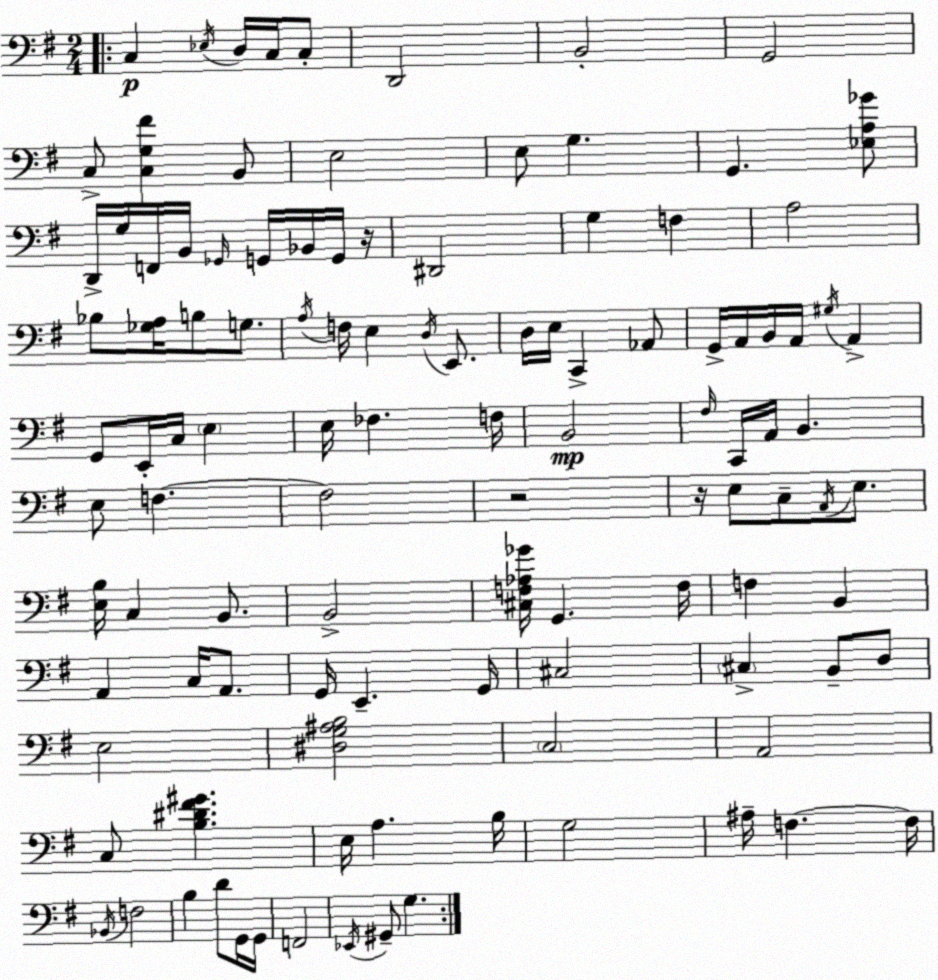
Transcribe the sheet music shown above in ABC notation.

X:1
T:
M:2/4
L:1/8
K:Em clef=bass
|: !p!C,2 {/_E,/2} D,/2 C,/2 .C, | D,,4 | .B,,4 | G,,4 |
!accent!C, [C,G,F]2 B,, | E,4 | E, G,3 | G,,3 [_E,A,_G] |
!accent!D,,/2 G,/2 =F,,/2 B,,/2 {_G,,/2} =G,,/2 _B,,/2 =G,,/2 z/2 | ^D,,4 | G,2 =F,2 | A,4 |
_B, [_G,A,]/2 =B, =G,3/2 | {/A,/2} =F,/2 E,2 {/D,/2} E,,3/2 | D,/2 E,/2 !accent!C,,2 _A,, | !accent!G,,/2 A,,/2 B,,/2 A,,/2 {/^G,/2} !accent!A,,2 |
G,, .E,,/2 C,/2 E,2 | E,/2 _F,3 =F,/2 | !mp!B,,4 | {F,/2} C,,/2 A,,/2 B,,3 |
E, =F,3- | =F,4 | z4 | z/2 E, !tenuto!C, {/A,,/2} E,3/2 |
[E,B,]/2 C,2 B,,3/2 | !accent!B,,4 | [^C,=F,_A,_G]/2 =G,,3 =F,/2 | =F,2 B,,2 |
A,,2 C,/2 A,,3/2 | G,,/2 !tenuto!E,,3 G,,/2 | ^C,4 | !accent!^C,2 !tenuto!B,, D, |
E,4 | [^D,G,^A,B,]4 | C,4 | A,,4 |
C, [B,^DF^G]3 | E,/2 A,3 B,/2 | G,4 | !tenuto!^A,/2 =F,3- =F,/2 |
{/_B,,/2} =F,4 | B,2 D G,,/2 G,,/2 | =F,,4 | {/_E,,/2} !tenuto!^G,, =G,3 :|